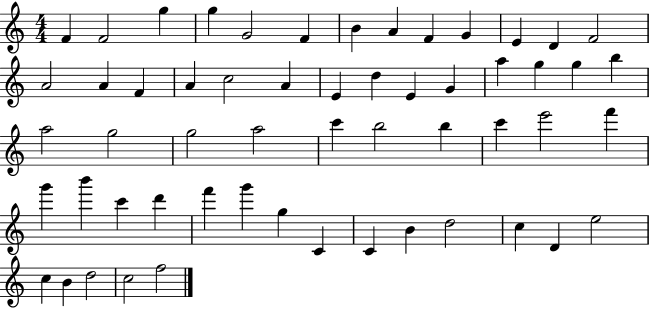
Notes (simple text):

F4/q F4/h G5/q G5/q G4/h F4/q B4/q A4/q F4/q G4/q E4/q D4/q F4/h A4/h A4/q F4/q A4/q C5/h A4/q E4/q D5/q E4/q G4/q A5/q G5/q G5/q B5/q A5/h G5/h G5/h A5/h C6/q B5/h B5/q C6/q E6/h F6/q G6/q B6/q C6/q D6/q F6/q G6/q G5/q C4/q C4/q B4/q D5/h C5/q D4/q E5/h C5/q B4/q D5/h C5/h F5/h